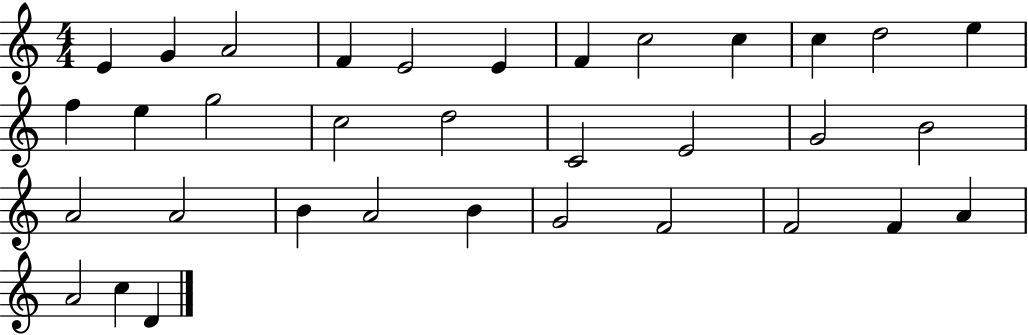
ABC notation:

X:1
T:
M:4/4
L:1/8
K:C
E2 G2 A4 | F2 E4 E2 | F2 c4 c2 | c2 d4 e2 |
f2 e2 g4 | c4 d4 | C4 E4 | G4 B4 |
A4 A4 | B2 A4 B2 | G4 F4 | F4 F2 A2 |
A4 c2 D2 |]